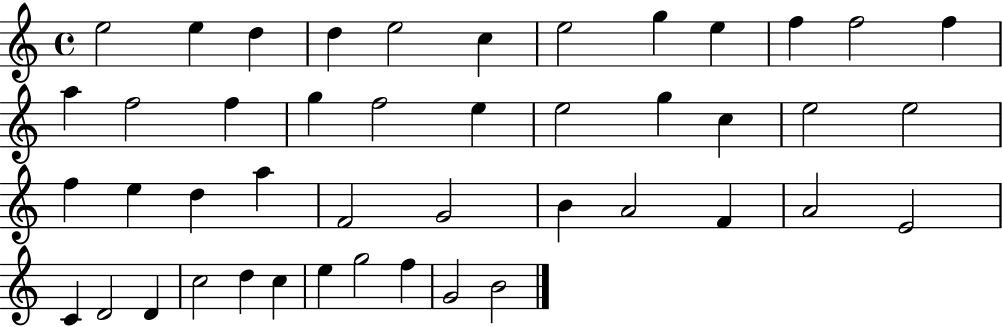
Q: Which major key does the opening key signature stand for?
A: C major